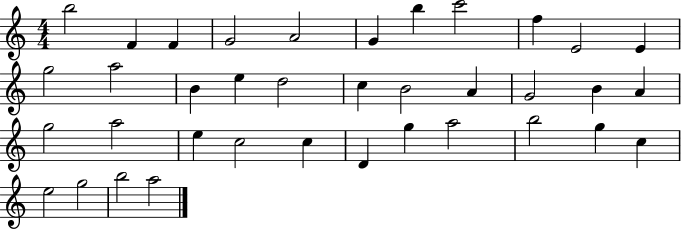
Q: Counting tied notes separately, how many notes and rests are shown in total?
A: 37